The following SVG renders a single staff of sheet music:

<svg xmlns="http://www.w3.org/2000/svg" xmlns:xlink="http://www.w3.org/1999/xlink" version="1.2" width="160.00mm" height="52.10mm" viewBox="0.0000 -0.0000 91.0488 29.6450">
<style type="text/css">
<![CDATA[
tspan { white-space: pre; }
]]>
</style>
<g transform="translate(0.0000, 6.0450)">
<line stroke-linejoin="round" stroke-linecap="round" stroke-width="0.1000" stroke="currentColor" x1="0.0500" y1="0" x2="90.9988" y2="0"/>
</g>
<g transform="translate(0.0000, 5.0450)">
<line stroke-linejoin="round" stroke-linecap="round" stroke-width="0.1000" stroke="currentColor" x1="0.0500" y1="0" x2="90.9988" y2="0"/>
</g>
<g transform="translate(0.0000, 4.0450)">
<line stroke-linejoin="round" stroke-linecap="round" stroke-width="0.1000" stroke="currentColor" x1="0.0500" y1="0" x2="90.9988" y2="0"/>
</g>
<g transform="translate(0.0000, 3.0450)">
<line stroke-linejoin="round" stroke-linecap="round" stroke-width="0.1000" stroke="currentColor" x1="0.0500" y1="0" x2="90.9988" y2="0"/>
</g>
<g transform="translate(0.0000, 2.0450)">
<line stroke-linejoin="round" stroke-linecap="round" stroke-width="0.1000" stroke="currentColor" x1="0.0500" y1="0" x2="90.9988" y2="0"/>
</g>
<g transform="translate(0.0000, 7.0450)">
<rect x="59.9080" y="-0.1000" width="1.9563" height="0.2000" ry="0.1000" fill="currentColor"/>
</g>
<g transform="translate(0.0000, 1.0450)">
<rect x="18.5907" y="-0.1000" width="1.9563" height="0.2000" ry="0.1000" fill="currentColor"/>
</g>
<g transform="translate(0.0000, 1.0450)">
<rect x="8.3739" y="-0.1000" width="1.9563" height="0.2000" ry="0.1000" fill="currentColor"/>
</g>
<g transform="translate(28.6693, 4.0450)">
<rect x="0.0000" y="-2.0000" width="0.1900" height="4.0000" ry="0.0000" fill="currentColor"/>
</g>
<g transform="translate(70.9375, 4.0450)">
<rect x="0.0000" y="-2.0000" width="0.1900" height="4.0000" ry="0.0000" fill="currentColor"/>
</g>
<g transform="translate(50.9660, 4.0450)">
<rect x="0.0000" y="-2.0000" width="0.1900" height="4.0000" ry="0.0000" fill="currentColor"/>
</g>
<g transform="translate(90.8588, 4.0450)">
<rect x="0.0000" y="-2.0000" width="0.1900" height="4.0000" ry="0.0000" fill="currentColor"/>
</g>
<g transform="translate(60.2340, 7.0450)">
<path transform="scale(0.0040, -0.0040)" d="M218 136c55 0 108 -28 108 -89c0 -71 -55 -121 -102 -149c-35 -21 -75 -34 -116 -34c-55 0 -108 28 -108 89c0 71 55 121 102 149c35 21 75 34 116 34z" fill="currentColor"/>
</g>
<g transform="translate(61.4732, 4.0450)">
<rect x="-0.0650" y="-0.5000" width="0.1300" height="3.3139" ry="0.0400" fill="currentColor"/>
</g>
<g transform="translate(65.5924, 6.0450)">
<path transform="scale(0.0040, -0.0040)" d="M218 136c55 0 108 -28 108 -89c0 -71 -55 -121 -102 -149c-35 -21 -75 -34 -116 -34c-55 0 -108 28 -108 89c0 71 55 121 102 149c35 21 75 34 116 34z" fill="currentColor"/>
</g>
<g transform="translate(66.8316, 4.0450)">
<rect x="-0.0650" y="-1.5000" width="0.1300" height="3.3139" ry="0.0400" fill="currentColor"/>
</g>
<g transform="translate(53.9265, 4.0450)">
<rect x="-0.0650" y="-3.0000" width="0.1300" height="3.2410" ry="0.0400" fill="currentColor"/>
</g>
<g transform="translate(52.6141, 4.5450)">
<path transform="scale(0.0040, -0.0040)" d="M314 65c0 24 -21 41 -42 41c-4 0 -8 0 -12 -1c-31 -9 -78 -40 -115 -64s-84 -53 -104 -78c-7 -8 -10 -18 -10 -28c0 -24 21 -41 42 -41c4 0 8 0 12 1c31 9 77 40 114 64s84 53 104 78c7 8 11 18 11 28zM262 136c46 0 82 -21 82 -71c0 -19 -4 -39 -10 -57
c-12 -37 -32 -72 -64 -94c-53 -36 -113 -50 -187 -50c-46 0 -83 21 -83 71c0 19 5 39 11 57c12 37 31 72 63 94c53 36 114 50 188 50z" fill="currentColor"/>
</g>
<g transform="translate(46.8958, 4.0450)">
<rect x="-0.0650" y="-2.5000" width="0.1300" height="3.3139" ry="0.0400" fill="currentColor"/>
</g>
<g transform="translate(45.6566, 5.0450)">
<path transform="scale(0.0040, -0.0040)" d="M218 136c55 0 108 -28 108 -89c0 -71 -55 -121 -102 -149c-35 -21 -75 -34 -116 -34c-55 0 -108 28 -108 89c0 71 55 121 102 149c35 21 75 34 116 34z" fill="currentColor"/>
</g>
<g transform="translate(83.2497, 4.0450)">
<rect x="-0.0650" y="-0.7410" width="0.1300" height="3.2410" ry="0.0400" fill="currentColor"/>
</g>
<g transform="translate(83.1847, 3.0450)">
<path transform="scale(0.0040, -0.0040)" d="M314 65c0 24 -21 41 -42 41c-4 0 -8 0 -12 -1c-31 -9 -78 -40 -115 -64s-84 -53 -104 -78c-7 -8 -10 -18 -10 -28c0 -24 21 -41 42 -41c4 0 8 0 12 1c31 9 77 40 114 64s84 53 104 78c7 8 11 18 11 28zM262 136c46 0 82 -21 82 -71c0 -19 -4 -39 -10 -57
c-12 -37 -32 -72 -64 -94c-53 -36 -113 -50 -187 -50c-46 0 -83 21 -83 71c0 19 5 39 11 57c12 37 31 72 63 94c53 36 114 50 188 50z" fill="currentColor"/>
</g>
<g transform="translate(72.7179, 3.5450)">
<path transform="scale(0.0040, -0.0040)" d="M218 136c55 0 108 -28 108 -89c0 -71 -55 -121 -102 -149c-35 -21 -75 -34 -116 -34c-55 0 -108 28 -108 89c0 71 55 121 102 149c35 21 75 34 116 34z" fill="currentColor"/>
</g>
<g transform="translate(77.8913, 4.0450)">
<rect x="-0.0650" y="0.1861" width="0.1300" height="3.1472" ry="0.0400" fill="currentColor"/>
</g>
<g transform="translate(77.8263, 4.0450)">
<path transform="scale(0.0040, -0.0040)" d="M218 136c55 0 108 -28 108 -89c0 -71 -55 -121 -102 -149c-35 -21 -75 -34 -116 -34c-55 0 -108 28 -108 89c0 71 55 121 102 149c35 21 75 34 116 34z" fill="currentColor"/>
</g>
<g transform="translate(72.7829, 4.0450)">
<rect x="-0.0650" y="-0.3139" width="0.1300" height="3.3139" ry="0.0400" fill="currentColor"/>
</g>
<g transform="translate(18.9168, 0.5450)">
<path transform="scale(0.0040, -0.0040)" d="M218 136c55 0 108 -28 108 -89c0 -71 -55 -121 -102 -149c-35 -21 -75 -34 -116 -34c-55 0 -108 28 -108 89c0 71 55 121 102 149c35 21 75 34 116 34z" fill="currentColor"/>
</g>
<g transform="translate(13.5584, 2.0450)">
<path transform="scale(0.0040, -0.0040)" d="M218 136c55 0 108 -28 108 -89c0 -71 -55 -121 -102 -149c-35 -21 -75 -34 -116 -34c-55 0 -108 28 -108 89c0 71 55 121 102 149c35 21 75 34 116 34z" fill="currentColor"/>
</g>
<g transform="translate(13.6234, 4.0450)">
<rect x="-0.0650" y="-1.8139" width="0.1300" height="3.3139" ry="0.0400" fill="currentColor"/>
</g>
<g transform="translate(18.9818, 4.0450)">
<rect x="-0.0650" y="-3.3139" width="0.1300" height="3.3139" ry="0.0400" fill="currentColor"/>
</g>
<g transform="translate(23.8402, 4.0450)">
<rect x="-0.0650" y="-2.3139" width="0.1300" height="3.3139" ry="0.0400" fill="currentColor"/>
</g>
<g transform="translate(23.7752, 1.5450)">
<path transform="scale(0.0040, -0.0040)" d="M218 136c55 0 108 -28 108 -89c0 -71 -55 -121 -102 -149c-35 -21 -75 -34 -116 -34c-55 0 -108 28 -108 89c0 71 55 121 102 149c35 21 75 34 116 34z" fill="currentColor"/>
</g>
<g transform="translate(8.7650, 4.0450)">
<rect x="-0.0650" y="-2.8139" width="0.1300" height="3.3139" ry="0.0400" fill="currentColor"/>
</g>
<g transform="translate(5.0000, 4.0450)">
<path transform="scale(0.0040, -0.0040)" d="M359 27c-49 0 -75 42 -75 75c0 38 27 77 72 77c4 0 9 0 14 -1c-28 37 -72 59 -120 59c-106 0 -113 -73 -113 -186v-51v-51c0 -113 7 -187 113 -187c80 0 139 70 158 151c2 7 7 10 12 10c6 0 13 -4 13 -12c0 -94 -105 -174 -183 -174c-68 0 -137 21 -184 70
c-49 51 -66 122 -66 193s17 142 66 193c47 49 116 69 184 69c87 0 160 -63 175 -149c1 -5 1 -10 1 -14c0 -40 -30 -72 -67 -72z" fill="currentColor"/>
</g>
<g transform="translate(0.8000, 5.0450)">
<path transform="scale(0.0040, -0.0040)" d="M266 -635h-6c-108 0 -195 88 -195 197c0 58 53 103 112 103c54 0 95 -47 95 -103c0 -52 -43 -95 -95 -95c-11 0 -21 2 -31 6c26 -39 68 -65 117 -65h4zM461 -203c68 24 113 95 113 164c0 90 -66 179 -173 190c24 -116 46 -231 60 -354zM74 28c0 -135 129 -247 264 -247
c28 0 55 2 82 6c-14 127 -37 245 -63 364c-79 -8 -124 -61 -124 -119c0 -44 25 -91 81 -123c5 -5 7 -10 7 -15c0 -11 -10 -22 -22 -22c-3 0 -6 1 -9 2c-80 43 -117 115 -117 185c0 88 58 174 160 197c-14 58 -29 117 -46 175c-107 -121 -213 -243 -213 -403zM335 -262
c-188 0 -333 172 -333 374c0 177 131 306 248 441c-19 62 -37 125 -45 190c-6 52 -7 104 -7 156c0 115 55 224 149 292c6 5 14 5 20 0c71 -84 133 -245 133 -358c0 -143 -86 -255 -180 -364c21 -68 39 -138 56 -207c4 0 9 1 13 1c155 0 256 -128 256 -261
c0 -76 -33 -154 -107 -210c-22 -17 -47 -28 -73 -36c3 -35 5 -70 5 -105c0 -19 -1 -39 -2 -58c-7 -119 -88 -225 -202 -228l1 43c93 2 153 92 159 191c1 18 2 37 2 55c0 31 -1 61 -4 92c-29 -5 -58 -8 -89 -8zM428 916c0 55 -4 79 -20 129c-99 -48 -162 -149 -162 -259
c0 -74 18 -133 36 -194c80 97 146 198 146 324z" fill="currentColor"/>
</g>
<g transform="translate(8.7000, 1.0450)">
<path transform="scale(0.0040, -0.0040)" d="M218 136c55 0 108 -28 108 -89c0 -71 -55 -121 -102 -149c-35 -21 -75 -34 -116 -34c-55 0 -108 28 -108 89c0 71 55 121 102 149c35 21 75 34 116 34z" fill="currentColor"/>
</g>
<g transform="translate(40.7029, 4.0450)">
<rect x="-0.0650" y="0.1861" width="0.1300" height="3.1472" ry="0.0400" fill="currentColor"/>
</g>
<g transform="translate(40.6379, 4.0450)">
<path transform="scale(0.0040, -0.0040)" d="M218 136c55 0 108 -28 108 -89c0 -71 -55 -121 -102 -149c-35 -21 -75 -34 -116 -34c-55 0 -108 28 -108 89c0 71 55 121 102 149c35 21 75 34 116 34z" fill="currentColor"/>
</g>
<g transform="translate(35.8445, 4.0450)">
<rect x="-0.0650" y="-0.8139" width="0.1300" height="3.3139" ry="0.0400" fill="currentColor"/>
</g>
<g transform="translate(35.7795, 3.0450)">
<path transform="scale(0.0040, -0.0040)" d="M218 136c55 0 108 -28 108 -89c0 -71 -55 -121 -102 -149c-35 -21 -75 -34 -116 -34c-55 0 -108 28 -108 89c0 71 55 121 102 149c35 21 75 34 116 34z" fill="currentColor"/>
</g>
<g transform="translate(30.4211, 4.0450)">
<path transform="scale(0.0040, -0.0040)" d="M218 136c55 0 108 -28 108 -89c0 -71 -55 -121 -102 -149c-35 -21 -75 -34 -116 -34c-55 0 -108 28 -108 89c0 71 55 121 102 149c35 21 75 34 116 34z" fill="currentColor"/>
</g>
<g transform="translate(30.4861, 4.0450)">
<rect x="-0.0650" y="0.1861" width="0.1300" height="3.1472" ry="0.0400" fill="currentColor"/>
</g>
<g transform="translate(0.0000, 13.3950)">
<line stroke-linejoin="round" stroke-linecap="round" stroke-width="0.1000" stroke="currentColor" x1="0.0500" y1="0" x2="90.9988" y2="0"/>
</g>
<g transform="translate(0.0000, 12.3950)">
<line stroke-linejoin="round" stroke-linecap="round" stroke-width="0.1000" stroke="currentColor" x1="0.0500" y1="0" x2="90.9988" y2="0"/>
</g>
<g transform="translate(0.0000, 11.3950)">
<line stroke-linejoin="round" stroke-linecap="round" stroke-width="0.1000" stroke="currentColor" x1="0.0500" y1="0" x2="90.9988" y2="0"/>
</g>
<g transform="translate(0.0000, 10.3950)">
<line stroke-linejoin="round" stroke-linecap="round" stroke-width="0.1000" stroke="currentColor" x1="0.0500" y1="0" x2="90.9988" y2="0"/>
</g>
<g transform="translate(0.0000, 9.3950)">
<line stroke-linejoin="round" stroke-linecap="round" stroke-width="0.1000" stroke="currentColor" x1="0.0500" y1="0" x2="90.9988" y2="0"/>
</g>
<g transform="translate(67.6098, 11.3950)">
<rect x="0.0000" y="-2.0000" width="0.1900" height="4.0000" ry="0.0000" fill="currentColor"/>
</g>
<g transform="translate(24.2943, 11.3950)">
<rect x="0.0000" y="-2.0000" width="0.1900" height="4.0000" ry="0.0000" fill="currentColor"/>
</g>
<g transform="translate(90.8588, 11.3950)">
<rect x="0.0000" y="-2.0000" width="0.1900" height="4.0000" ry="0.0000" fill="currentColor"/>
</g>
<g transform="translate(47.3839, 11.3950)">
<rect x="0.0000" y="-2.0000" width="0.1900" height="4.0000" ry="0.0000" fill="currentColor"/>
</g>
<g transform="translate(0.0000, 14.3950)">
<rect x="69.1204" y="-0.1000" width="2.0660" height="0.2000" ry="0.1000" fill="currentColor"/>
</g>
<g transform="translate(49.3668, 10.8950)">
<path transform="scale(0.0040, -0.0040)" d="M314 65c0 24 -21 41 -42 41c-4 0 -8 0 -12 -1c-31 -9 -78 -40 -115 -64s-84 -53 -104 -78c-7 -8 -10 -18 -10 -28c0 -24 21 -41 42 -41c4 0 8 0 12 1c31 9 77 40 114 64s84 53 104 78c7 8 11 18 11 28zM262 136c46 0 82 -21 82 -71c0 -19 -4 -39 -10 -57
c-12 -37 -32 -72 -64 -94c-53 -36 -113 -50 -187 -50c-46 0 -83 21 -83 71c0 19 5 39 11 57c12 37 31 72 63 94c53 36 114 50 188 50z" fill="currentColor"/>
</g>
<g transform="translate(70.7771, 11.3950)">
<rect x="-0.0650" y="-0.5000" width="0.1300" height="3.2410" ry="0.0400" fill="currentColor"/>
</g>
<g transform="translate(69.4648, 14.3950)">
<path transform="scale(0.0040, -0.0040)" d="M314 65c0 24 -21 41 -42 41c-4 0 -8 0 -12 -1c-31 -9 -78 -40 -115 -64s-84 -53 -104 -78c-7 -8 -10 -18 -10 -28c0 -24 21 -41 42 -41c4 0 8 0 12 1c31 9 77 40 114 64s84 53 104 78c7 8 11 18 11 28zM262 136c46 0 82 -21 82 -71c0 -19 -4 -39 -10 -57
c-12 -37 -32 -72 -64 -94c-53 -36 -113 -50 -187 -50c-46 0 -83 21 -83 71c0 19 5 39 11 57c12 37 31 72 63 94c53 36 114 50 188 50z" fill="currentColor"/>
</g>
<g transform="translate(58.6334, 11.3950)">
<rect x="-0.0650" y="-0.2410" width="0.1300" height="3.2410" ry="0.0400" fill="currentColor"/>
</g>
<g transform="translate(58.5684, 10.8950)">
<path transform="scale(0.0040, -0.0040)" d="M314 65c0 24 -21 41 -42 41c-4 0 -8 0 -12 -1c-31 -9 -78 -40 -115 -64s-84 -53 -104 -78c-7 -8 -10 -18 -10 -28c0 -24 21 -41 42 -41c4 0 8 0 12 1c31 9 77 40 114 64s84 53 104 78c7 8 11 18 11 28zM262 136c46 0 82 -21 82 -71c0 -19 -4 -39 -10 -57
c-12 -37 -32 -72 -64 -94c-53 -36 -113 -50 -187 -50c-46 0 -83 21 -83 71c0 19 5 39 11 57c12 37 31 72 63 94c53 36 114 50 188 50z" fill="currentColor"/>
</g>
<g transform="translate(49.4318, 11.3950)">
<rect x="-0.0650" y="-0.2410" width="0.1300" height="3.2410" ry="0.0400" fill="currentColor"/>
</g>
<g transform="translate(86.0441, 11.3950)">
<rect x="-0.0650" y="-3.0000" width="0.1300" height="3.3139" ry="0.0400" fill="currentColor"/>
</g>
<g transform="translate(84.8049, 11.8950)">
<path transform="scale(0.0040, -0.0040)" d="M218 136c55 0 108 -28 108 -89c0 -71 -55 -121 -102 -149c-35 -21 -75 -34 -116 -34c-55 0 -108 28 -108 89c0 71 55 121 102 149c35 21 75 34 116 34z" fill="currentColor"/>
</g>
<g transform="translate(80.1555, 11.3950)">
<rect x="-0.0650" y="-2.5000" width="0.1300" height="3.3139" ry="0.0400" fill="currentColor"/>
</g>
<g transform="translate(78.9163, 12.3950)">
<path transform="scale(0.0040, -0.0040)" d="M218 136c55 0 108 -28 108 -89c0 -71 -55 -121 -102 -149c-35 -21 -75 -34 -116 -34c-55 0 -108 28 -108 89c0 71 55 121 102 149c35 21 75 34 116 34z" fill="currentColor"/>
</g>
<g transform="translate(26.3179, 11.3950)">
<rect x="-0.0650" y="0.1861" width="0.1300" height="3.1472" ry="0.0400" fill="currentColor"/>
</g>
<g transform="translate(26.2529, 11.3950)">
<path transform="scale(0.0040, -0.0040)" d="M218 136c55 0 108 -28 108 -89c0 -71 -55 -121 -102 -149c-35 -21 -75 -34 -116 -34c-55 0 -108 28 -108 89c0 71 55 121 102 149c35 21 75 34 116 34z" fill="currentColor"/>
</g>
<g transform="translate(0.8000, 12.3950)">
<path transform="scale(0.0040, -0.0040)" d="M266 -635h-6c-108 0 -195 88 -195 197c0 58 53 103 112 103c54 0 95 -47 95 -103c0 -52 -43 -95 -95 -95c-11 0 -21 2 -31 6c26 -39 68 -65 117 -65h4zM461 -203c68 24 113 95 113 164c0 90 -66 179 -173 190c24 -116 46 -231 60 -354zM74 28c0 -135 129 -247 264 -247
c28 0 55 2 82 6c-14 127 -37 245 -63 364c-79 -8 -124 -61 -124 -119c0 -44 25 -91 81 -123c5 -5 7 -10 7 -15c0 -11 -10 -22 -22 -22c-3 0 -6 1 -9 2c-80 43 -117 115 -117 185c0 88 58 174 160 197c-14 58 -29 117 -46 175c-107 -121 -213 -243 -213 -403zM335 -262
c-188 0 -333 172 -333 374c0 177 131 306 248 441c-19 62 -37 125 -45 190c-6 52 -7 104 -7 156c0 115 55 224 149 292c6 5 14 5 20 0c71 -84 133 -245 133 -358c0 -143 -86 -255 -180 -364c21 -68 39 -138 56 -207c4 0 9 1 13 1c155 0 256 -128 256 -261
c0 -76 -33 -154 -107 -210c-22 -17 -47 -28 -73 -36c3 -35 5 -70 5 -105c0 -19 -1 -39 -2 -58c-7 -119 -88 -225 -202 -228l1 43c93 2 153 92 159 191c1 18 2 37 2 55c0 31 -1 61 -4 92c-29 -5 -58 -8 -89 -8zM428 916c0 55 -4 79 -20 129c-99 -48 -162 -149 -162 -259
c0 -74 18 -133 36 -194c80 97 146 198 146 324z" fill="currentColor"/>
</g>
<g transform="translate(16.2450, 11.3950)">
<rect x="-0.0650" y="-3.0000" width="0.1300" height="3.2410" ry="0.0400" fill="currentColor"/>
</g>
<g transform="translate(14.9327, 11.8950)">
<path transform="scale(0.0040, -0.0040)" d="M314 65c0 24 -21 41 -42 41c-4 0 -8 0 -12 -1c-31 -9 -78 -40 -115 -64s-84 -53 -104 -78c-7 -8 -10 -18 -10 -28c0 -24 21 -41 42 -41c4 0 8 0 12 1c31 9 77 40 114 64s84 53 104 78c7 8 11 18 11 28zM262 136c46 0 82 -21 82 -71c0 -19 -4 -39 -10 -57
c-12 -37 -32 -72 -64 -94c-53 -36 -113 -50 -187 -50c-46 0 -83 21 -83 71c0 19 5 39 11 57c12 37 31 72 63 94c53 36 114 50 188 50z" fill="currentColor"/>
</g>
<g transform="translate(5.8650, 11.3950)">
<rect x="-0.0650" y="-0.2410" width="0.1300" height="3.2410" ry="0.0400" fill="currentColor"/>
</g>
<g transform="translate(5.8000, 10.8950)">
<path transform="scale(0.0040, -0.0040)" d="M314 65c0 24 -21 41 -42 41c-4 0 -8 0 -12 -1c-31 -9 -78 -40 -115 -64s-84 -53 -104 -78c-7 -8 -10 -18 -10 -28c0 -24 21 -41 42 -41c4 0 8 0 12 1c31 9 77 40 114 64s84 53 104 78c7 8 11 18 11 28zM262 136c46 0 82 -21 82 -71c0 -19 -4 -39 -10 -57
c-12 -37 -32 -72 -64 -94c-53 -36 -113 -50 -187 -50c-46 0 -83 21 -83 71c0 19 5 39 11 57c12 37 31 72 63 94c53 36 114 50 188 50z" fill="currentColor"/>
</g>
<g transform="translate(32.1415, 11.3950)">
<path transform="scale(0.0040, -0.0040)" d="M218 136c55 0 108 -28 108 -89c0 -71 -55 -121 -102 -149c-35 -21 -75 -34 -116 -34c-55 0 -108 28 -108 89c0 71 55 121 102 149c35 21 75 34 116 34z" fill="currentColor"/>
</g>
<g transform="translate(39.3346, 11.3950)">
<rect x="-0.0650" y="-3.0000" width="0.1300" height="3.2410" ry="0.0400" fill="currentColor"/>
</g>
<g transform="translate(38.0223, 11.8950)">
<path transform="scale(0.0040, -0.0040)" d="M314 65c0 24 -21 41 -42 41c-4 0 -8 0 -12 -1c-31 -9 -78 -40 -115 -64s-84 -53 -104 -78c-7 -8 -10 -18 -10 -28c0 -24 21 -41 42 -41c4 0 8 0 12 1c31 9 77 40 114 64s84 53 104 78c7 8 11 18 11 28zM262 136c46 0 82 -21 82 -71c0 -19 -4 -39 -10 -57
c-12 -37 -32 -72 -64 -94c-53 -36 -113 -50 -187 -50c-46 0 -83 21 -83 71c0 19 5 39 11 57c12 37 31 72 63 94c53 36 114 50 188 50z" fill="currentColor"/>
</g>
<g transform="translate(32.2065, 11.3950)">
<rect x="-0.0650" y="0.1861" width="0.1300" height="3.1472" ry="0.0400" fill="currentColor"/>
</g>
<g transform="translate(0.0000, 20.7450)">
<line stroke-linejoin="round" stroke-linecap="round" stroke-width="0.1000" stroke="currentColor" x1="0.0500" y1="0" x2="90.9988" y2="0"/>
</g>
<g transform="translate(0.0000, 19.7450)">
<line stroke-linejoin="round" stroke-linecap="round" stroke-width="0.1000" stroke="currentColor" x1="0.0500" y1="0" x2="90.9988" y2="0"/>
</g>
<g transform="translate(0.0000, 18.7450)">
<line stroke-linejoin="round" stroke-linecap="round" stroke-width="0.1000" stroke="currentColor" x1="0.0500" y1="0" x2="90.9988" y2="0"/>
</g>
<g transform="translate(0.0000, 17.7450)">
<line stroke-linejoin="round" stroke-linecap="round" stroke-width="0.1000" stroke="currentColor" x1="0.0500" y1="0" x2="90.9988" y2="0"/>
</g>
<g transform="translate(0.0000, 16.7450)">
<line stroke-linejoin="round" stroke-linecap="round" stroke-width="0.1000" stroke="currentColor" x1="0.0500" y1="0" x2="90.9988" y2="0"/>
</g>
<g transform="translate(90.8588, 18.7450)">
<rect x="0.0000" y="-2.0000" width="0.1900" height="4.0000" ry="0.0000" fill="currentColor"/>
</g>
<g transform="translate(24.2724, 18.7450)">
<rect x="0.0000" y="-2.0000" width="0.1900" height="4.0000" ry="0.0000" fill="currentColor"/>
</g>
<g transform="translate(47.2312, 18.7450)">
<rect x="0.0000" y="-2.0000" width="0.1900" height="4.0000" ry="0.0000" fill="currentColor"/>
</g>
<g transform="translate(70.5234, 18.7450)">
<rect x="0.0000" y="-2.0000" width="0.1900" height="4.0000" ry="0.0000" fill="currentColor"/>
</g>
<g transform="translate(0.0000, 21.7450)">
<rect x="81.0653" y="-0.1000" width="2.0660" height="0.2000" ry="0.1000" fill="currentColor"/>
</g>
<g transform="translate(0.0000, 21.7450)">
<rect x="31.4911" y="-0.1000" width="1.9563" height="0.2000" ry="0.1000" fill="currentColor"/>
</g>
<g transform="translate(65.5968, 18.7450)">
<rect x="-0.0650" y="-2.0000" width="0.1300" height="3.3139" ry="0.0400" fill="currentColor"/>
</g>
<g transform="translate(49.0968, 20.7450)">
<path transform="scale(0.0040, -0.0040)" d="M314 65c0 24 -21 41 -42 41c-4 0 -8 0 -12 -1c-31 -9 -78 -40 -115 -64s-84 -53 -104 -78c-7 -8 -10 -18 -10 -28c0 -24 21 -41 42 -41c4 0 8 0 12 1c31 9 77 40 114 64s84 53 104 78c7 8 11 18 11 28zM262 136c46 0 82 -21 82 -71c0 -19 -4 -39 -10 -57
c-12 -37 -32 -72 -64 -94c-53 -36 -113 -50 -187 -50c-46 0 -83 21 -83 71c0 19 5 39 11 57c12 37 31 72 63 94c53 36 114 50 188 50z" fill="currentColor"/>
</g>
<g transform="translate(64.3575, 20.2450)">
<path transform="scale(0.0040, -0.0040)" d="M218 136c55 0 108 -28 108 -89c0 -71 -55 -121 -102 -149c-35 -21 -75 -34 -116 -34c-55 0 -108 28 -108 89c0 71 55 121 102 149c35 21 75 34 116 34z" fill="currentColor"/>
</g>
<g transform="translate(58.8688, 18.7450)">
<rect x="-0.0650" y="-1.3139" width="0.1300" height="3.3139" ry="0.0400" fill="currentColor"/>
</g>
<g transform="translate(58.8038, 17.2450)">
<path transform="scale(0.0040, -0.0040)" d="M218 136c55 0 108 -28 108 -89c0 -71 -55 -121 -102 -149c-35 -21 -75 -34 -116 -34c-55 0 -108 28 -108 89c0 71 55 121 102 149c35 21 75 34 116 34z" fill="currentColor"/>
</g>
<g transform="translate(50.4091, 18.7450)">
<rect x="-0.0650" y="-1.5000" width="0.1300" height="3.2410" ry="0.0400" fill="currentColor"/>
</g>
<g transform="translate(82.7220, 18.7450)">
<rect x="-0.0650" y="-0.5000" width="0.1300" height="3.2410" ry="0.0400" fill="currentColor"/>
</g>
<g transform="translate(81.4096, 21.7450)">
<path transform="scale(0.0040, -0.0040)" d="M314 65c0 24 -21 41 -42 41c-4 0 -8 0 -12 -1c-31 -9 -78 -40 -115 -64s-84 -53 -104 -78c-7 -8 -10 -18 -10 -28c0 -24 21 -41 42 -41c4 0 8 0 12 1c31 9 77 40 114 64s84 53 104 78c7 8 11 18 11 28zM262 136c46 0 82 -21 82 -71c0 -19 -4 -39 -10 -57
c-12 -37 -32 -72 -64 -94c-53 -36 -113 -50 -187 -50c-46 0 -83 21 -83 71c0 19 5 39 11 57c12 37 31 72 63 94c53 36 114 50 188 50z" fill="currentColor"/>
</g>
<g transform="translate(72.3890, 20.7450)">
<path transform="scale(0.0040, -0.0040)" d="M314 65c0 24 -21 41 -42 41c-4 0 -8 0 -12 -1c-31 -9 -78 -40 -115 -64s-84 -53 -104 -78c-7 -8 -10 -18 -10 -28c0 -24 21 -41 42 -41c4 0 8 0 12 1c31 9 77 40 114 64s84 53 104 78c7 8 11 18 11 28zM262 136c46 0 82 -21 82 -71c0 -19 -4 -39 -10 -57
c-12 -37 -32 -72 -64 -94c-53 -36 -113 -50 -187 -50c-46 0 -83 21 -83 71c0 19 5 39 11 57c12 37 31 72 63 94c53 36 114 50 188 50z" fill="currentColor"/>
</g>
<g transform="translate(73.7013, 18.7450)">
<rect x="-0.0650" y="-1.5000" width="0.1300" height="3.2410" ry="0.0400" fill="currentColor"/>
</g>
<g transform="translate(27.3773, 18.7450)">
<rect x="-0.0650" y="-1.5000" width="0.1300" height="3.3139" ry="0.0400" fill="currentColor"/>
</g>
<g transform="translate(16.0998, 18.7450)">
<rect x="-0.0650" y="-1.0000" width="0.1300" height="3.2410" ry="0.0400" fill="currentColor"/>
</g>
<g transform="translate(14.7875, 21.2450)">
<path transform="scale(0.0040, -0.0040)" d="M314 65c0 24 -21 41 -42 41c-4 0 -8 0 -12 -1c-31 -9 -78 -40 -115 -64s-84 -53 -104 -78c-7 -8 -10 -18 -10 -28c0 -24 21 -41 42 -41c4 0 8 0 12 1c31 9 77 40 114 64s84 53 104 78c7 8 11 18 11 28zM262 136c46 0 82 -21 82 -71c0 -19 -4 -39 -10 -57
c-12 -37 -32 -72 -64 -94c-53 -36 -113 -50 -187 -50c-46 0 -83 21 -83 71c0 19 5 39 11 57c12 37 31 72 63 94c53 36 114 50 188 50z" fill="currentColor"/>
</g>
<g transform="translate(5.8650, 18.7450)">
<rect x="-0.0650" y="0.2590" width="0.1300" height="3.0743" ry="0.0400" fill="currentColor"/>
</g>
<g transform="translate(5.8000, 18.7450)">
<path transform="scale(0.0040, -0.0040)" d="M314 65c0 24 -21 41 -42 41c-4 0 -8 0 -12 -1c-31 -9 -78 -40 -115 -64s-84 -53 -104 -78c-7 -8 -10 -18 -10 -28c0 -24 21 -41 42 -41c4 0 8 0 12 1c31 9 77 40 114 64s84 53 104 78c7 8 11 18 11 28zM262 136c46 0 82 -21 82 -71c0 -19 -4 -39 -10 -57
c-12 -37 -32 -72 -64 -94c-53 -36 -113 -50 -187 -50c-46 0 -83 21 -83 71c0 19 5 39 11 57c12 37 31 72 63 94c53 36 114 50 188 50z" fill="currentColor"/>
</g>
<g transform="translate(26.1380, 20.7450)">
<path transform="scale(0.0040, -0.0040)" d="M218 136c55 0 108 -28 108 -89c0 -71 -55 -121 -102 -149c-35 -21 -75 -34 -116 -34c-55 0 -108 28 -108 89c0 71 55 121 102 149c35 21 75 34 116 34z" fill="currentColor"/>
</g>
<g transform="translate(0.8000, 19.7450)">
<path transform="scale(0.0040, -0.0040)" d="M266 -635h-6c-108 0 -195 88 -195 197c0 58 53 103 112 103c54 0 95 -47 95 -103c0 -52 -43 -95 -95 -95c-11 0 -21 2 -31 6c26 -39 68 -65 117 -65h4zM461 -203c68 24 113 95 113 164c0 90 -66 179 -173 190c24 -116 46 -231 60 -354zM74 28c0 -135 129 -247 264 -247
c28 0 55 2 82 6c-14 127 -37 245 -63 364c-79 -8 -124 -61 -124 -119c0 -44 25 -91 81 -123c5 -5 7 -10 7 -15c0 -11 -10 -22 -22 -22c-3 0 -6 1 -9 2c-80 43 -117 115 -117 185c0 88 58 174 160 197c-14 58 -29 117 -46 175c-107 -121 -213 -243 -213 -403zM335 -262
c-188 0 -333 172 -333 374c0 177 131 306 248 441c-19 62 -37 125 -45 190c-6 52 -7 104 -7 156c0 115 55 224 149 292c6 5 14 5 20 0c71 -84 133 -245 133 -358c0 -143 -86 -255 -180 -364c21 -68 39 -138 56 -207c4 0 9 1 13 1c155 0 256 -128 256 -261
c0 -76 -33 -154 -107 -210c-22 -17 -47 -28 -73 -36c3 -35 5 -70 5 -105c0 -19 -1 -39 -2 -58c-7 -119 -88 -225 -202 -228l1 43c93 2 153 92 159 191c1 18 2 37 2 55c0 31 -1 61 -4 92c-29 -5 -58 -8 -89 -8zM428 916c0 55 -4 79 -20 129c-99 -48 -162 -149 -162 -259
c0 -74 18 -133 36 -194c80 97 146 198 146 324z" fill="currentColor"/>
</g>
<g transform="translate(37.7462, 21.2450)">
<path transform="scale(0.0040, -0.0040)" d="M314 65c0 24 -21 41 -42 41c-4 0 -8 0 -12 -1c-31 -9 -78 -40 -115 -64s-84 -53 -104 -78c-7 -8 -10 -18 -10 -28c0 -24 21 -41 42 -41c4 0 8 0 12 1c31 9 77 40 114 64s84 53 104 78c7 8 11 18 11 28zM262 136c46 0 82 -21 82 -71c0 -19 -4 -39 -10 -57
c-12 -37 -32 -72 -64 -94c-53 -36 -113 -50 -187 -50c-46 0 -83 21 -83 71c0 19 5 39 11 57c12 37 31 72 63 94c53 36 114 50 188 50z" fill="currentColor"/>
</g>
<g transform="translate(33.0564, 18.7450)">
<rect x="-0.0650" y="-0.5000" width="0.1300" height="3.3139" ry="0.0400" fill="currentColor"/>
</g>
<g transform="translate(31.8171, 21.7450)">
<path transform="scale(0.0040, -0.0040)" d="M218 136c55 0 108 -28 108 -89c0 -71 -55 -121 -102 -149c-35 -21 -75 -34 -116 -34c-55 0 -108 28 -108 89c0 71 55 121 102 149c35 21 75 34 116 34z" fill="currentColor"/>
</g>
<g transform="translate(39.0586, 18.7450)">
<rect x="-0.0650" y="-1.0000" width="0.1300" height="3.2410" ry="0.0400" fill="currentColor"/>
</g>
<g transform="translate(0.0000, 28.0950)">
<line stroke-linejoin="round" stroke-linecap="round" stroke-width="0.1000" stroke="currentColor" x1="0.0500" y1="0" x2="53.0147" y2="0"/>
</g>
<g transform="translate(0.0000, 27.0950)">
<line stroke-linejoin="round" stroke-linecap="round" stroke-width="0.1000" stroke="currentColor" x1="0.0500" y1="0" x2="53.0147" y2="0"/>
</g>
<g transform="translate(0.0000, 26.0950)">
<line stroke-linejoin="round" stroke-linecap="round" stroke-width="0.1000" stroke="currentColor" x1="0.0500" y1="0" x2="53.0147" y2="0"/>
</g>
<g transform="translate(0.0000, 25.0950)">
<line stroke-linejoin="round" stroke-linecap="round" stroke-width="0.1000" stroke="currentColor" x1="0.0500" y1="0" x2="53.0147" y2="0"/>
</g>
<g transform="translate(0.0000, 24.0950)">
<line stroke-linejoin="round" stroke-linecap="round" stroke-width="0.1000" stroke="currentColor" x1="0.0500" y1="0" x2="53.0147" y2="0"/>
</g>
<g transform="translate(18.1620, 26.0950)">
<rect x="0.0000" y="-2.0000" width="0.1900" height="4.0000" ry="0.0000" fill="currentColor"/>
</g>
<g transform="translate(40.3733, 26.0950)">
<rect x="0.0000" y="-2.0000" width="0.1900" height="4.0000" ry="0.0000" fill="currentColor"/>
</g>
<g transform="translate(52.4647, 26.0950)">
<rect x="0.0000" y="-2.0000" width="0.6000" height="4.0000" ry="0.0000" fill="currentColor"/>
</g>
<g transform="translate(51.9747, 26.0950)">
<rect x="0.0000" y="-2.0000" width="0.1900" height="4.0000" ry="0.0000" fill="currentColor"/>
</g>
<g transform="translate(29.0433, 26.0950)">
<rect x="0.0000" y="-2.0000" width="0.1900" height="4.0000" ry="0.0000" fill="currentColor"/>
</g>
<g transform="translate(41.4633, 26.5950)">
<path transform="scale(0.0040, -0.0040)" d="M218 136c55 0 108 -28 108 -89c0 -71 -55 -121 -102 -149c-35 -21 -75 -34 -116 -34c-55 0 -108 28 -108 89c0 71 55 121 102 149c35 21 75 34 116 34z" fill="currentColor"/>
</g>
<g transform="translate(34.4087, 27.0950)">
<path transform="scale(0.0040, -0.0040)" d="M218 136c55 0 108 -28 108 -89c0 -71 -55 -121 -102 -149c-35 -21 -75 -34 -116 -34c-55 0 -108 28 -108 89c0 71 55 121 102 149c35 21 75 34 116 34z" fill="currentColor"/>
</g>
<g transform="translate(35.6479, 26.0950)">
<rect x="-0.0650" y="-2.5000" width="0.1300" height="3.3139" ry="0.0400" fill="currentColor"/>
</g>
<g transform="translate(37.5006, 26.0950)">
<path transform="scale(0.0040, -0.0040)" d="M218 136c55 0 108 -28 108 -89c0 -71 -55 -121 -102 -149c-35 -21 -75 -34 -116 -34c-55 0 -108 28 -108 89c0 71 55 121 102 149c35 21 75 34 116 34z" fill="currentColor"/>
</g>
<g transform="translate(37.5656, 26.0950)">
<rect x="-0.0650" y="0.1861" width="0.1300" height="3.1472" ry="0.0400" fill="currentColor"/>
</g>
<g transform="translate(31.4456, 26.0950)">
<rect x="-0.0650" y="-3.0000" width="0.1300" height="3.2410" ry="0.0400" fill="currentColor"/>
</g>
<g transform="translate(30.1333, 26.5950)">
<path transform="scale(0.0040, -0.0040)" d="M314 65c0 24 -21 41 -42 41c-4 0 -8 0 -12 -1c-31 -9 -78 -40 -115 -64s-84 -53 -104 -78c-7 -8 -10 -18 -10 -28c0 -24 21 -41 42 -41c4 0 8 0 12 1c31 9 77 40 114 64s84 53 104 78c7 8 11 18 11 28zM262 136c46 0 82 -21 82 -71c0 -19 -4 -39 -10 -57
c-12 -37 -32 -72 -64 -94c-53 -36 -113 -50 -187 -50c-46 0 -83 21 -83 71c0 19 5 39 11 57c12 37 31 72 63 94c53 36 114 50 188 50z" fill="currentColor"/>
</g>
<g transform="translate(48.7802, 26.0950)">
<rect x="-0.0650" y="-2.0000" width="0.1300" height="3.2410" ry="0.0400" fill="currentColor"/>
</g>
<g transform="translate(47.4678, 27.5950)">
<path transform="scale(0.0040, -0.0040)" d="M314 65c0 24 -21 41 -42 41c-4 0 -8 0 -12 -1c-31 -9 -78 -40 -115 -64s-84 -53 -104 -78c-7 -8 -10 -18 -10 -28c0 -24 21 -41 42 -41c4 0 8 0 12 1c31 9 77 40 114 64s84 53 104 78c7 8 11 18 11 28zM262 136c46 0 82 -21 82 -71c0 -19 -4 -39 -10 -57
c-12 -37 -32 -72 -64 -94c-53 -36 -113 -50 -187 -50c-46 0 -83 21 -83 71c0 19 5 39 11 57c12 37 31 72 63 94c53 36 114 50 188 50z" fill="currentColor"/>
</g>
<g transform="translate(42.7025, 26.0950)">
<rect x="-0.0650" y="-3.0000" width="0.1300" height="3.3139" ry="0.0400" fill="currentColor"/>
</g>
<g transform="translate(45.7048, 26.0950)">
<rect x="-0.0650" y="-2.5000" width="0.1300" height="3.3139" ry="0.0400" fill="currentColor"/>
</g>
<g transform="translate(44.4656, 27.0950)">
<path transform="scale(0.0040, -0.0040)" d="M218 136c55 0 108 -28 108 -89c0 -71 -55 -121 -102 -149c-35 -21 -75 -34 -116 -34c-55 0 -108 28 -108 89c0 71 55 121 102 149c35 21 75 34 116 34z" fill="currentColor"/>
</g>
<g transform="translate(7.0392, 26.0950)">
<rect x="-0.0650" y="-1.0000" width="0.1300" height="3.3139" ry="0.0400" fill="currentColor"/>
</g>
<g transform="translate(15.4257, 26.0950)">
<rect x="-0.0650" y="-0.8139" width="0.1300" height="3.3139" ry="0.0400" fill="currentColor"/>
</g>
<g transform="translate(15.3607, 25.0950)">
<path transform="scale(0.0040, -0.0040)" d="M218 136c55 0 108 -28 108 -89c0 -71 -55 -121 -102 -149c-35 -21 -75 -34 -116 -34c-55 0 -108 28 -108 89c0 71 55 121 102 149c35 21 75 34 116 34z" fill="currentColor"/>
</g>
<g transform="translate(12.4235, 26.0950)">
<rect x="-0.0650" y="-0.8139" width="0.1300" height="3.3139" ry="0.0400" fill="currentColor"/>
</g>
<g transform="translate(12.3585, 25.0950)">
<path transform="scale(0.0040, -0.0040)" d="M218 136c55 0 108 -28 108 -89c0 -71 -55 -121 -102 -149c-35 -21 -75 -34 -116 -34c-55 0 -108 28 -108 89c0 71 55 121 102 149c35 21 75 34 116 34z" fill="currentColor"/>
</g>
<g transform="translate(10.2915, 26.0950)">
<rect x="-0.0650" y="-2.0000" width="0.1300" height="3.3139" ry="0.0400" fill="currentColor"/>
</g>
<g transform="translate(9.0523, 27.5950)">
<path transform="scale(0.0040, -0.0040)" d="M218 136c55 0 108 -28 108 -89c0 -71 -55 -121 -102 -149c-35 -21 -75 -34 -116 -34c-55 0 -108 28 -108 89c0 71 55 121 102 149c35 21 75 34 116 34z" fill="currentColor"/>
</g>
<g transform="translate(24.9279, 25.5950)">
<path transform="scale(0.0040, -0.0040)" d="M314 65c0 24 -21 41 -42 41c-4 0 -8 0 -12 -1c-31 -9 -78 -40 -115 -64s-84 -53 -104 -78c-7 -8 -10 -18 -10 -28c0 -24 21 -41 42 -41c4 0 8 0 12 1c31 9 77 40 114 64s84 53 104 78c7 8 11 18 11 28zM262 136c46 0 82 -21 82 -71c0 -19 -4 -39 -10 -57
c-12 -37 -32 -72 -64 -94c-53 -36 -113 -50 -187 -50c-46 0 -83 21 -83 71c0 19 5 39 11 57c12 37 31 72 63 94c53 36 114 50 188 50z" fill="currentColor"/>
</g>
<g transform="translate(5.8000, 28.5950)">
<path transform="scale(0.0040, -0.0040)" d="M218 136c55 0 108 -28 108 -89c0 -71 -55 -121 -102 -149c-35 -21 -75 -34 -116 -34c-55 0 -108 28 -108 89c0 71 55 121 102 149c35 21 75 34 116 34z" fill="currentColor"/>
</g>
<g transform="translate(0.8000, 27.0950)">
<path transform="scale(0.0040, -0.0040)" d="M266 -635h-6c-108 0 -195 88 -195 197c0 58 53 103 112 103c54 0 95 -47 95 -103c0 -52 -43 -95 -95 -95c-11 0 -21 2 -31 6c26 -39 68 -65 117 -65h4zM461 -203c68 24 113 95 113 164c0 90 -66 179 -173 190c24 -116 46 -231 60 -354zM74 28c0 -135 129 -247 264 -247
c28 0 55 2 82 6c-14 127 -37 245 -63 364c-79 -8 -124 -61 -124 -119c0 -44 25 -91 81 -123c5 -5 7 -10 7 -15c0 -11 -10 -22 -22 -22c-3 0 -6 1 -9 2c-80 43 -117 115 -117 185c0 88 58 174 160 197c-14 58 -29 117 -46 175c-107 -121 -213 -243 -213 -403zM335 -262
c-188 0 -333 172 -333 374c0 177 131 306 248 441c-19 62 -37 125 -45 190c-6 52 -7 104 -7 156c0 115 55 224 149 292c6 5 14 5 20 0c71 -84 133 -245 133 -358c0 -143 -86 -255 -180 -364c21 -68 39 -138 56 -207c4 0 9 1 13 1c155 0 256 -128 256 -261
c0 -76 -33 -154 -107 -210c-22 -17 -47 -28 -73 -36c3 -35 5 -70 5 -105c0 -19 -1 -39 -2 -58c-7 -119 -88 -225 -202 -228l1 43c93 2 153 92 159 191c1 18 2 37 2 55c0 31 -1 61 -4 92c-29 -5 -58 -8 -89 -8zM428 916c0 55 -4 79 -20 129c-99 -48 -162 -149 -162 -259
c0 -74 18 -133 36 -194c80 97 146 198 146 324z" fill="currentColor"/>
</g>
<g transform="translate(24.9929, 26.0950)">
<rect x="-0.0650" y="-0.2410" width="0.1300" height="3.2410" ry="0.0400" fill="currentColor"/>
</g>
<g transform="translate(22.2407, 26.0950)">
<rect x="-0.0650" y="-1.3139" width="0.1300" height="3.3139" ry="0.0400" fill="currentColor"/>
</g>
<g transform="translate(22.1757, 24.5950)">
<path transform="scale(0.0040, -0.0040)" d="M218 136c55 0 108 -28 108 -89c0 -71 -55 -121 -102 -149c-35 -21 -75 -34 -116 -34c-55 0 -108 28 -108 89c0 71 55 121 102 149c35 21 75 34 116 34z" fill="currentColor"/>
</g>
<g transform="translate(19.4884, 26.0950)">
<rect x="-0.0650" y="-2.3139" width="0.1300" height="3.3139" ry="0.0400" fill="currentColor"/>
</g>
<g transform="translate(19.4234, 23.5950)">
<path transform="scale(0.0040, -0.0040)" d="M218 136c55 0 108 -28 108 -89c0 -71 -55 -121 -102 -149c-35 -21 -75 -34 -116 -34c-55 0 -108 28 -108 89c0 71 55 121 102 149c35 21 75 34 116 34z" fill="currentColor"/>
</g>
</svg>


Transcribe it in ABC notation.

X:1
T:
M:C
L:1/8
K:C
a2 f2 b2 g2 | B2 d2 B2 G2 | A4 C2 E2 | c2 B2 d4 |
c4 A4 | B2 B2 A4 | c4 c4 | C4 G2 A2 |
B4 D4 | E2 C2 D4 | E4 e2 F2 | E4 C4 |
D2 F2 d2 d2 | g2 e2 c4 | A4 G2 B2 | A2 G2 F4 |]